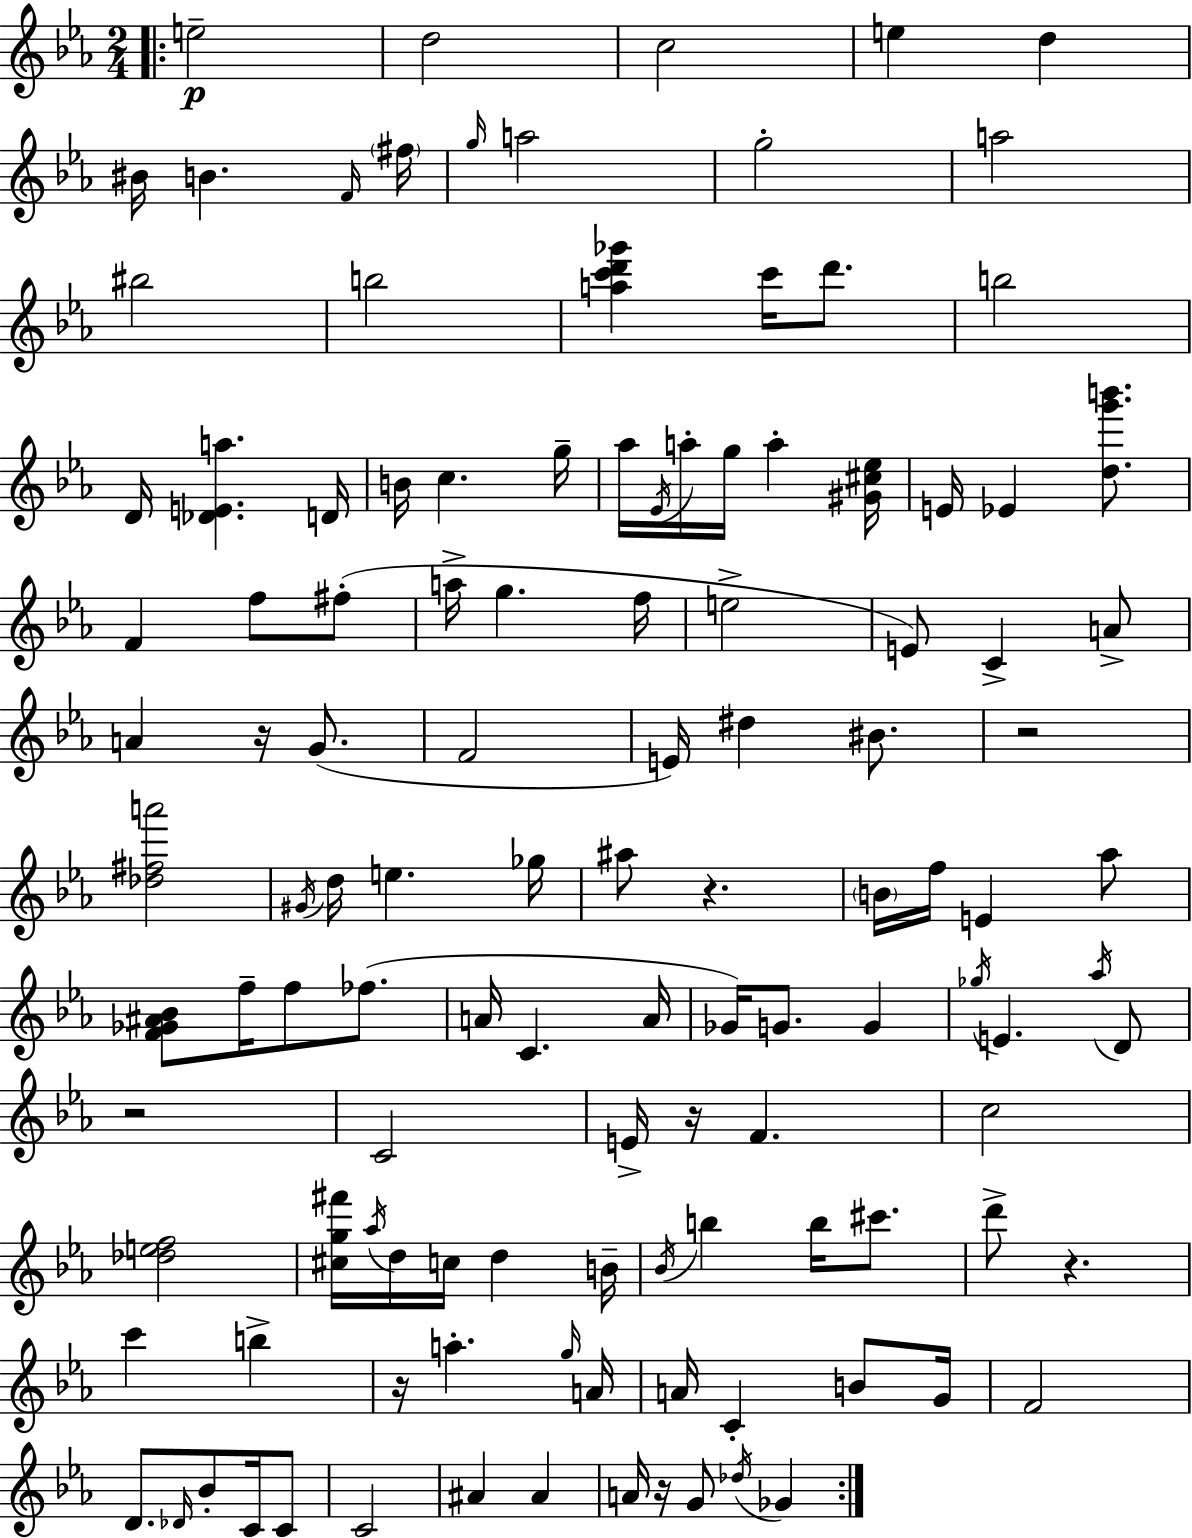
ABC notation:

X:1
T:
M:2/4
L:1/8
K:Eb
|: !p!!tenuto!=e4 | d4 | c4 | =e2 d2 |
^B/2 =B3 {F/2} ^f/2 | {g/2} =a4 | .g4 | =a4 |
^b4 | =b4 | [=ac'd'_g']2 c'/2 d'3/2 | =b4 |
D/2 [_D=E=a]3 =D/2 | =B/2 c3 !tenuto!g/2 | a/2 {/E/2} .=a/2 g/2 .=a2 [^G^ce]/2 | =E/2 _E2 [dg'=b']3/2 |
F2 f (.^f | !accent!=a/2 g3 f/2 | !accent!=e4 | =E) !accent!C2 !accent!=A |
=A2 z/2 (G3/2 | F4 | =E/2) ^d2 ^B3/2 | z4 |
[_d^f=a']4 | {/^G/2} d/2 =e3 _g/2 | ^a z3 | =B/2 f/2 =E2 a |
[F_G^AB] !tenuto!f/2 f (_f3/2 | =A/2 C3 =A/2 | _G/2) =G3/2 =G2 | {/_g/2} =E3 {/a/2} D |
z4 | C4 | !accent!=E/2 z/2 F3 | c4 |
[_d=ef]4 | [^cg^f']/2 {/a/2} d/2 =c/2 d2 !tenuto!=B/2 | {/B/2} =b2 =b/2 ^c'3/2 | !accent!d' z3 |
c'2 !accent!=b2 | z/2 .=a3 {g/2} =A/2 | =A/2 .C2 =B G/2 | F4 |
D3/2 {_D/2} .B C/2 C | C4 | ^A2 ^A2 | =A/2 z/2 G {/_d/2} _G2 :|